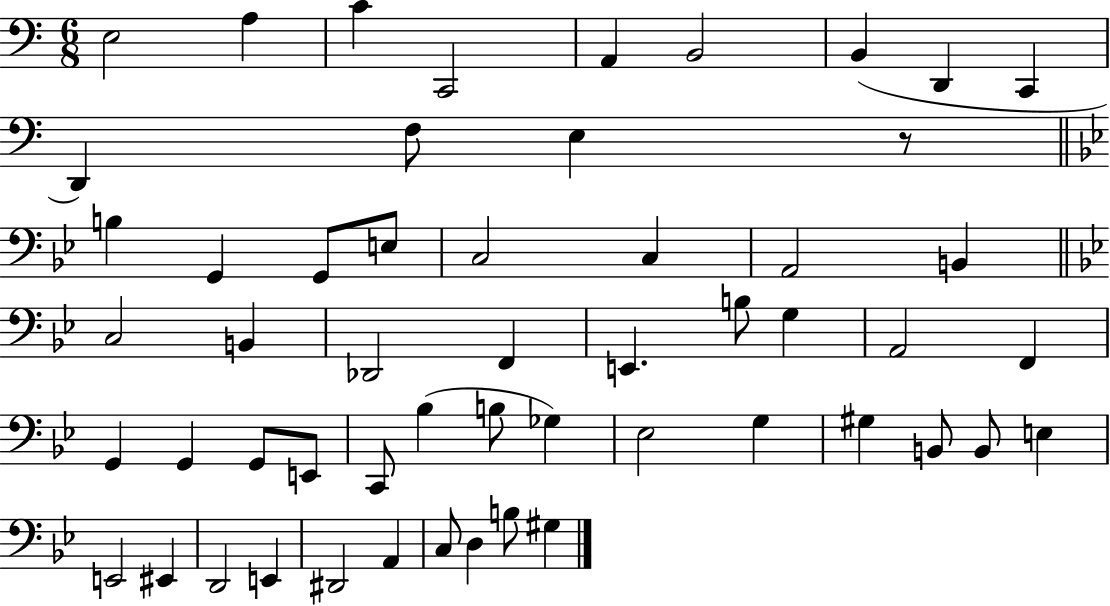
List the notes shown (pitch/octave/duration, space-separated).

E3/h A3/q C4/q C2/h A2/q B2/h B2/q D2/q C2/q D2/q F3/e E3/q R/e B3/q G2/q G2/e E3/e C3/h C3/q A2/h B2/q C3/h B2/q Db2/h F2/q E2/q. B3/e G3/q A2/h F2/q G2/q G2/q G2/e E2/e C2/e Bb3/q B3/e Gb3/q Eb3/h G3/q G#3/q B2/e B2/e E3/q E2/h E#2/q D2/h E2/q D#2/h A2/q C3/e D3/q B3/e G#3/q